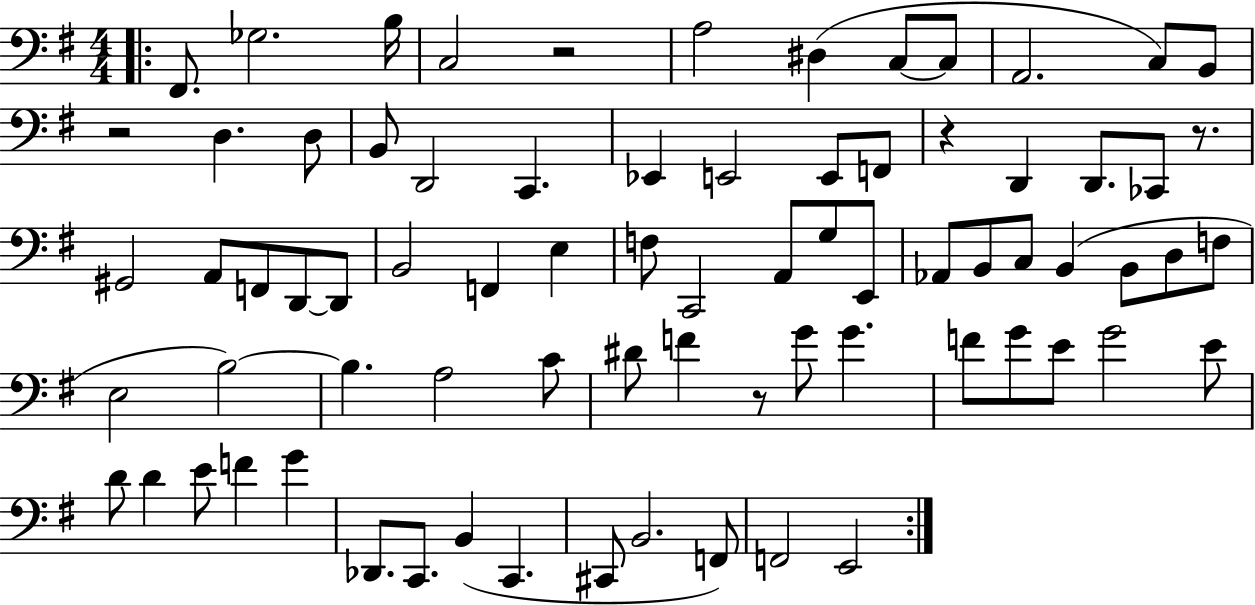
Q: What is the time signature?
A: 4/4